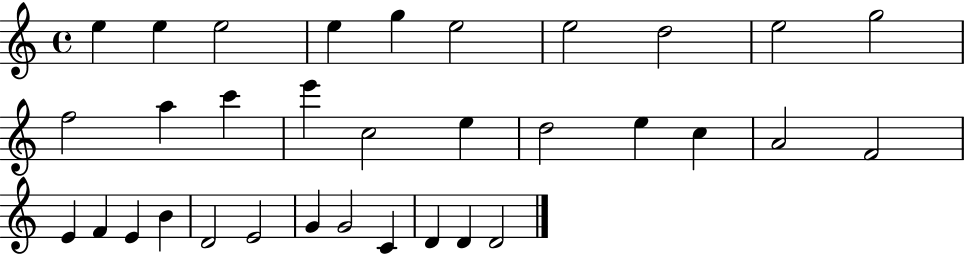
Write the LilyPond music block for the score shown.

{
  \clef treble
  \time 4/4
  \defaultTimeSignature
  \key c \major
  e''4 e''4 e''2 | e''4 g''4 e''2 | e''2 d''2 | e''2 g''2 | \break f''2 a''4 c'''4 | e'''4 c''2 e''4 | d''2 e''4 c''4 | a'2 f'2 | \break e'4 f'4 e'4 b'4 | d'2 e'2 | g'4 g'2 c'4 | d'4 d'4 d'2 | \break \bar "|."
}